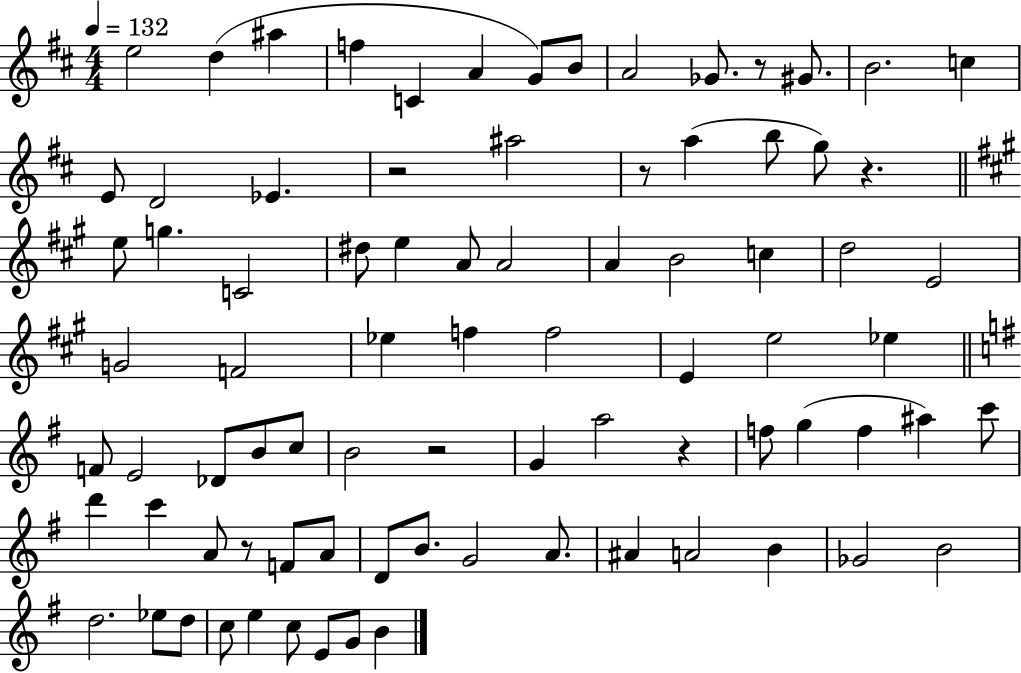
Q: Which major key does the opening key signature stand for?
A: D major